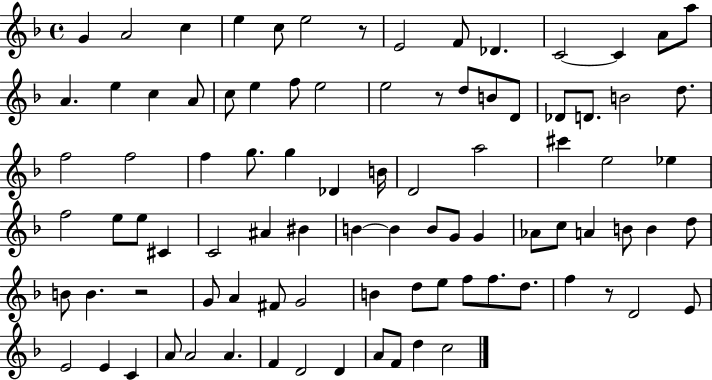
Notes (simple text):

G4/q A4/h C5/q E5/q C5/e E5/h R/e E4/h F4/e Db4/q. C4/h C4/q A4/e A5/e A4/q. E5/q C5/q A4/e C5/e E5/q F5/e E5/h E5/h R/e D5/e B4/e D4/e Db4/e D4/e. B4/h D5/e. F5/h F5/h F5/q G5/e. G5/q Db4/q B4/s D4/h A5/h C#6/q E5/h Eb5/q F5/h E5/e E5/e C#4/q C4/h A#4/q B#4/q B4/q B4/q B4/e G4/e G4/q Ab4/e C5/e A4/q B4/e B4/q D5/e B4/e B4/q. R/h G4/e A4/q F#4/e G4/h B4/q D5/e E5/e F5/e F5/e. D5/e. F5/q R/e D4/h E4/e E4/h E4/q C4/q A4/e A4/h A4/q. F4/q D4/h D4/q A4/e F4/e D5/q C5/h